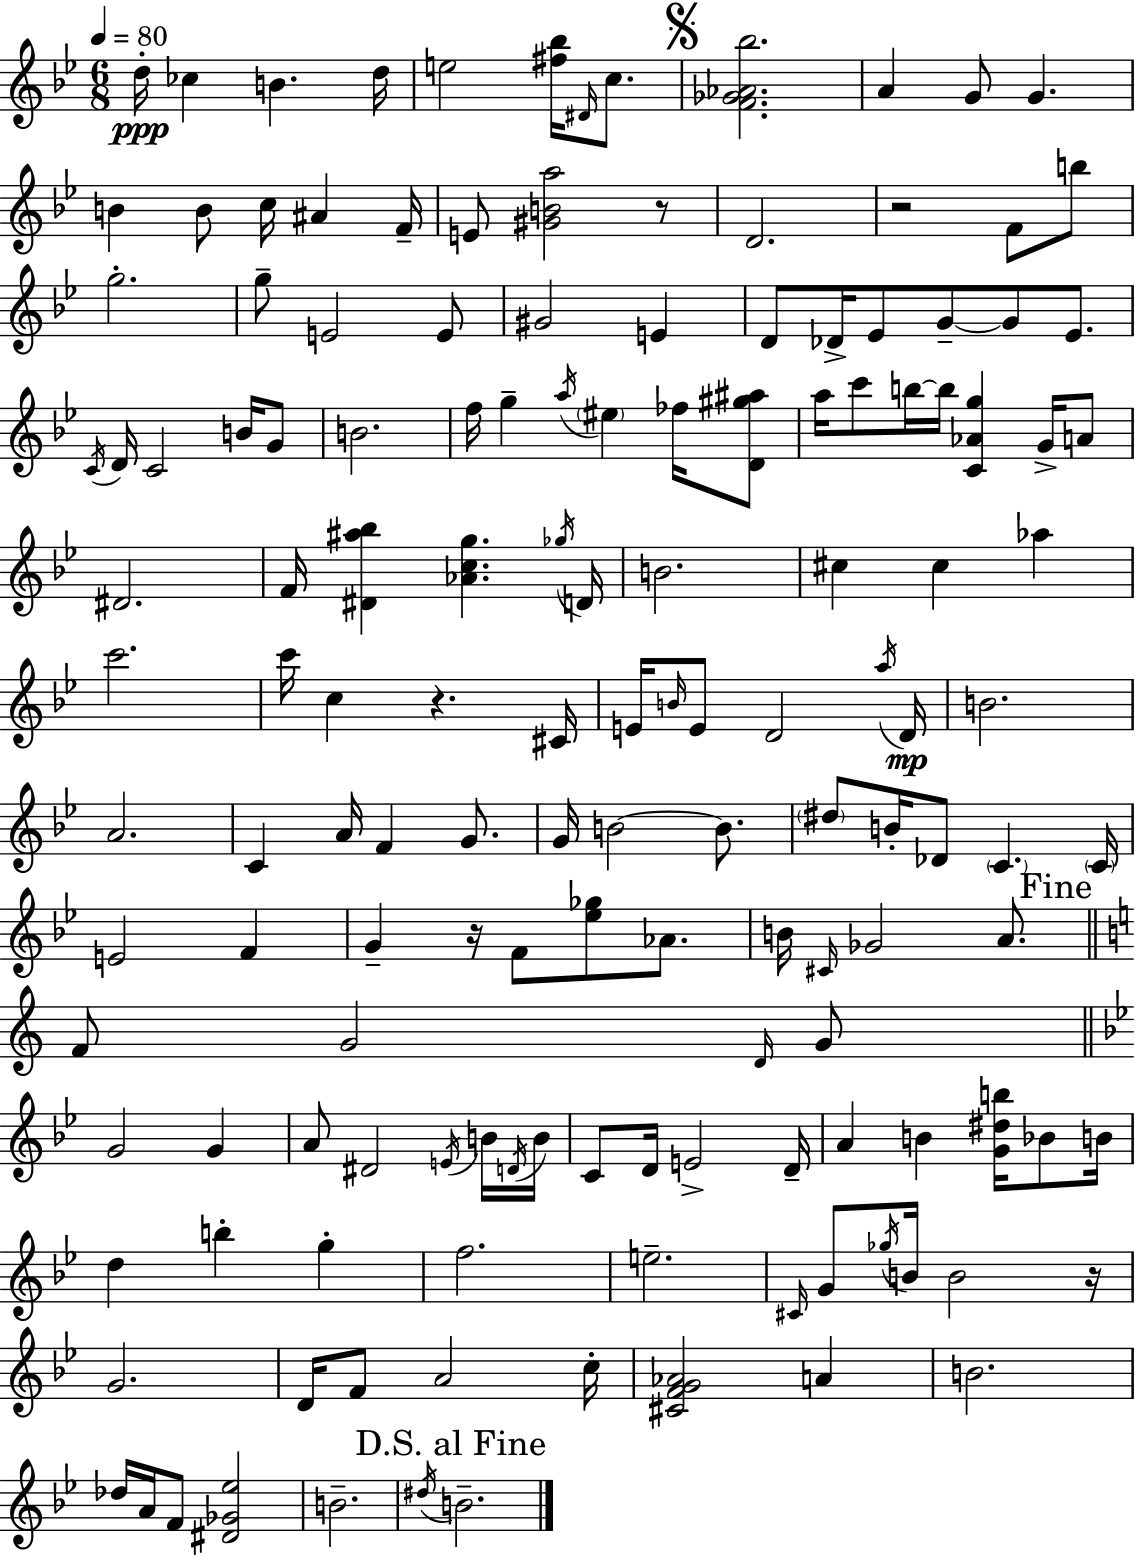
X:1
T:
M:6/8
L:1/8
Q:1/4=80
K:Bb
!ppp!.d/2 _c2 =B3 d/2 | =e4 [^fb]/2 {^D/2} c3/2 !segno!| [F_G_Ab]6 | A2 G G3 |
=B2 =B c/2 ^A2 !tenuto!F/2 | =E [^G=Ba]4 z | D6 | z4 F =b |
.g6 | !tenuto!g =E4 =E | ^G4 =E2 | D !accent!_D/2 E !tenuto!G- G E3/2 |
{/C/2} D/2 C4 =B/2 G | =B6 | f/2 !tenuto!g2 {/a/2} ^e2 _f/2 [D^g^a] | a/2 c' =b/2- =b/2 [C_Ag]2 !accent!G/2 =A |
^D6 | F/2 [^D^ab]2 [_Acg]3 {/_g/2} =D/2 | =B6 | ^c2 ^c2 _a2 |
c'6 | c'/2 c2 z3 ^C/2 | =E/2 {=B/2} =E D4 {/a/2} !mp!D/2 | =B6 |
A6 | C2 A/2 F2 G3/2 | G/2 =B4- =B3/2 | ^d .=B/2 _D C3 C/2 |
=E4 F2 | !tenuto!G2 z/2 F [e_g] _A3/2 | =B/2 {^C/2} _G4 A3/2 "^Fine"||
K:C
F G4 {D/2} G ||
K:Gm
G4 G2 | A ^D4 {/=E/2} =B/2 {/=D/2} =B/2 | C D/2 !accent!=E4 !tenuto!D/2 | A2 =B2 [G^d=b]/2 _B =B/2 |
d2 .=b2 .g2 | f6 | !tenuto!=e6 | {^C/2} G {/_g/2} =B/2 =B4 z/2 |
G6 | D/2 F A4 .c/2 | [^CFG_A]4 =A2 | =B6 |
_d/2 A/2 F [^D_Ge]4 | !tenuto!=B6 | {/^d/2} !tenuto!=B6 "^D.S. al Fine"|]